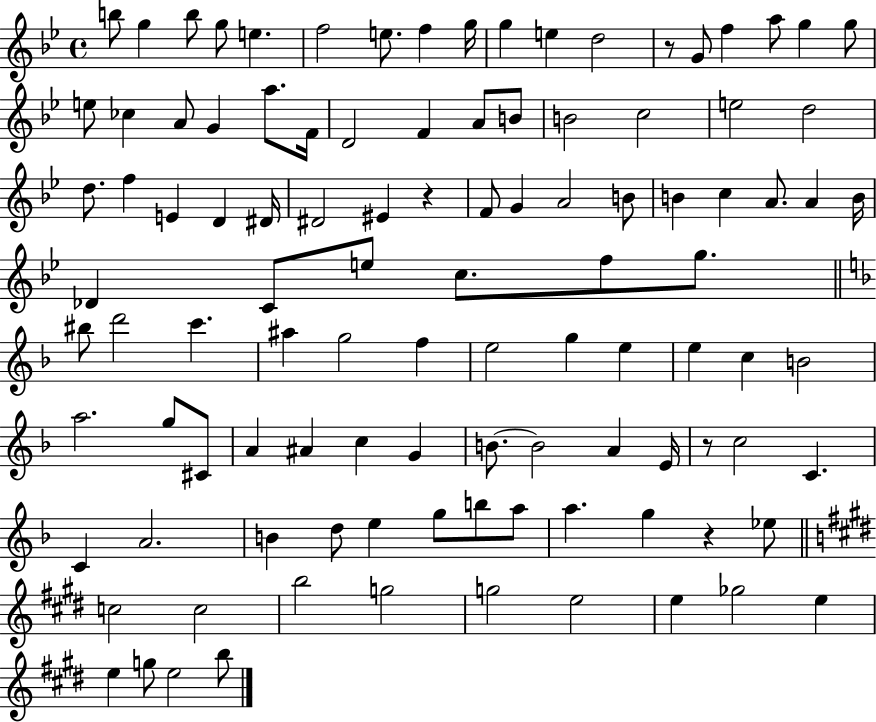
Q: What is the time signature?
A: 4/4